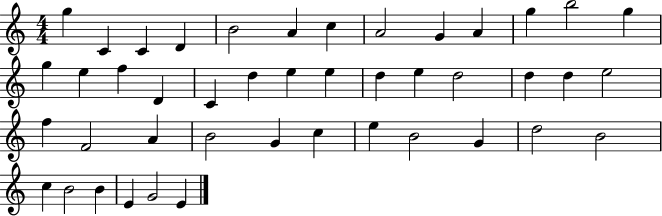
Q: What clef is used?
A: treble